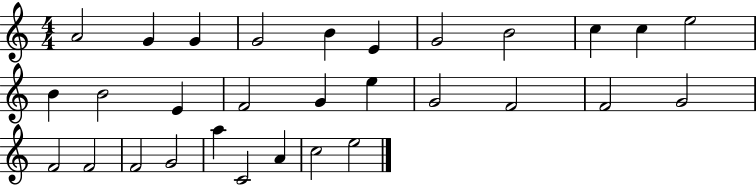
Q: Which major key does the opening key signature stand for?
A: C major